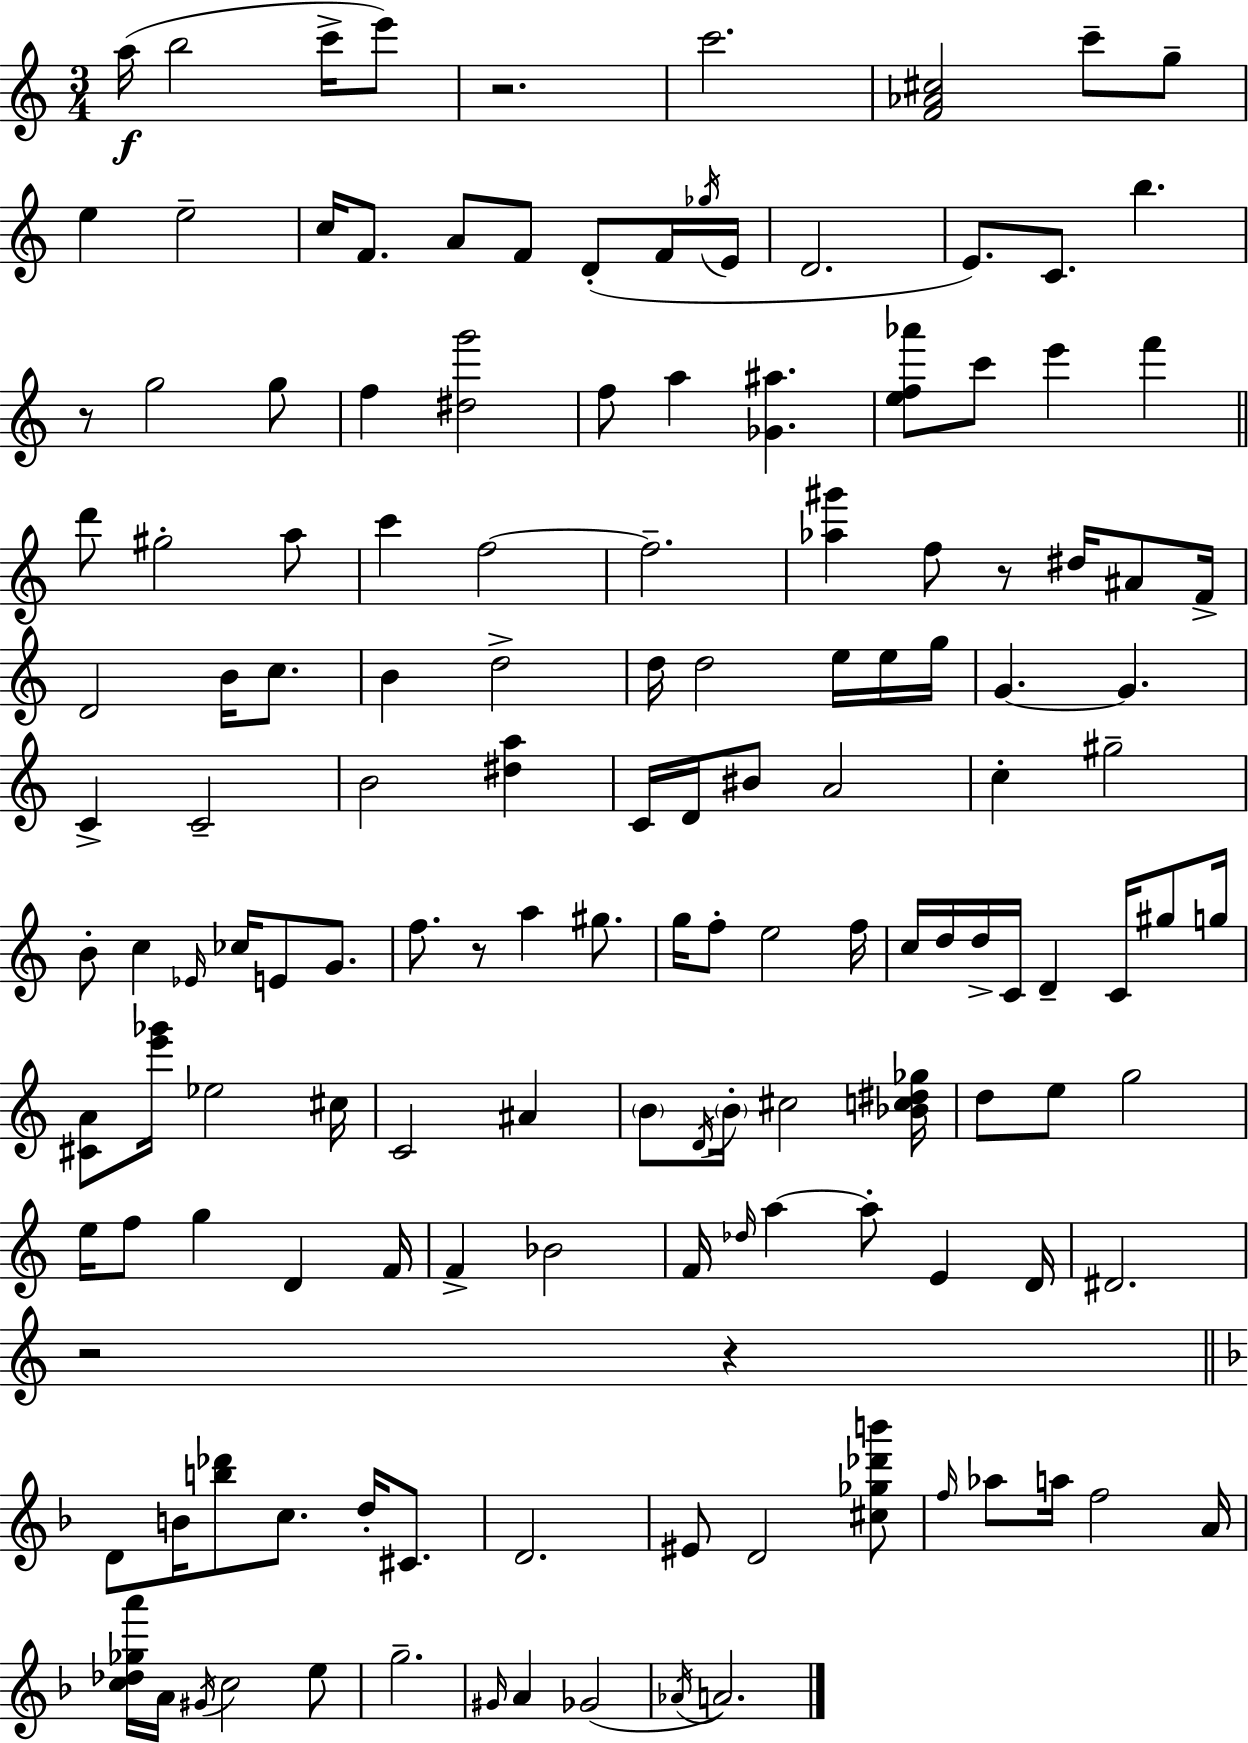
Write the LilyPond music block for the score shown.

{
  \clef treble
  \numericTimeSignature
  \time 3/4
  \key c \major
  a''16(\f b''2 c'''16-> e'''8) | r2. | c'''2. | <f' aes' cis''>2 c'''8-- g''8-- | \break e''4 e''2-- | c''16 f'8. a'8 f'8 d'8-.( f'16 \acciaccatura { ges''16 } e'16 | d'2. | e'8.) c'8. b''4. | \break r8 g''2 g''8 | f''4 <dis'' g'''>2 | f''8 a''4 <ges' ais''>4. | <e'' f'' aes'''>8 c'''8 e'''4 f'''4 | \break \bar "||" \break \key a \minor d'''8 gis''2-. a''8 | c'''4 f''2~ | f''2.-- | <aes'' gis'''>4 f''8 r8 dis''16 ais'8 f'16-> | \break d'2 b'16 c''8. | b'4 d''2-> | d''16 d''2 e''16 e''16 g''16 | g'4.~ g'4. | \break c'4-> c'2-- | b'2 <dis'' a''>4 | c'16 d'16 bis'8 a'2 | c''4-. gis''2-- | \break b'8-. c''4 \grace { ees'16 } ces''16 e'8 g'8. | f''8. r8 a''4 gis''8. | g''16 f''8-. e''2 f''16 | c''16 d''16 d''16-> c'16 d'4-- c'16 gis''8 g''16 | \break <cis' a'>8 <e''' ges'''>16 ees''2 cis''16 | c'2 ais'4 | \parenthesize b'8 \acciaccatura { d'16 } \parenthesize b'16-. cis''2 <bes' c'' dis'' ges''>16 | d''8 e''8 g''2 | \break e''16 f''8 g''4 d'4 f'16 | f'4-> bes'2 | f'16 \grace { des''16 } a''4~ a''8-. e'4 d'16 | dis'2. | \break r2 r4 | \bar "||" \break \key f \major d'8 b'16 <b'' des'''>8 c''8. d''16-. cis'8. | d'2. | eis'8 d'2 <cis'' ges'' des''' b'''>8 | \grace { f''16 } aes''8 a''16 f''2 a'16 | \break <c'' des'' ges'' a'''>16 a'16 \acciaccatura { gis'16 } c''2 e''8 | g''2.-- | \grace { gis'16 } a'4 ges'2( | \acciaccatura { aes'16 } a'2.) | \break \bar "|."
}